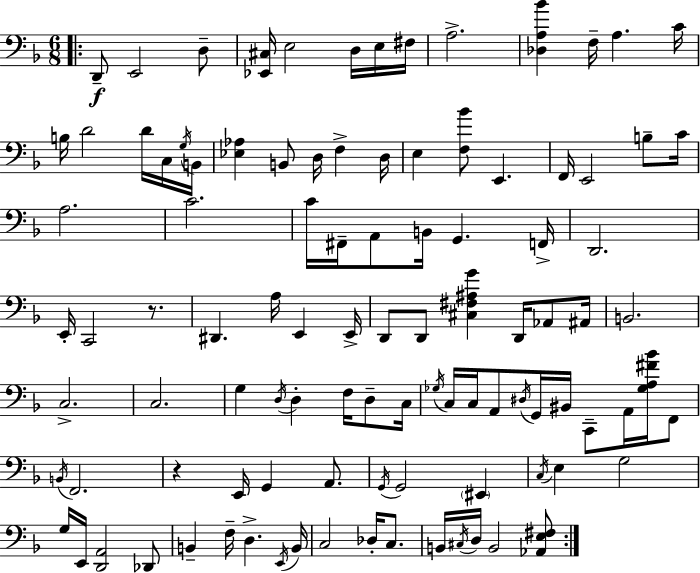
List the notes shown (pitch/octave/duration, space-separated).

D2/e E2/h D3/e [Eb2,C#3]/s E3/h D3/s E3/s F#3/s A3/h. [Db3,A3,Bb4]/q F3/s A3/q. C4/s B3/s D4/h D4/s C3/s {G3/s} B2/s [Eb3,Ab3]/q B2/e D3/s F3/q D3/s E3/q [F3,Bb4]/e E2/q. F2/s E2/h B3/e C4/s A3/h. C4/h. C4/s F#2/s A2/e B2/s G2/q. F2/s D2/h. E2/s C2/h R/e. D#2/q. A3/s E2/q E2/s D2/e D2/e [C#3,F#3,A#3,G4]/q D2/s Ab2/e A#2/s B2/h. C3/h. C3/h. G3/q {D3/s} D3/q F3/s D3/e C3/s {Gb3/s} C3/s C3/s A2/e {D#3/s} G2/s B#2/s C2/e A2/s [Gb3,A3,F#4,Bb4]/s F2/e {B2/s} F2/h. R/q E2/s G2/q A2/e. {G2/s} G2/h E#2/q {C3/s} E3/q G3/h G3/s E2/s [D2,A2]/h Db2/e B2/q F3/s D3/q. {E2/s} B2/s C3/h Db3/s C3/e. B2/s {C#3/s} D3/s B2/h [Ab2,E3,F#3]/e